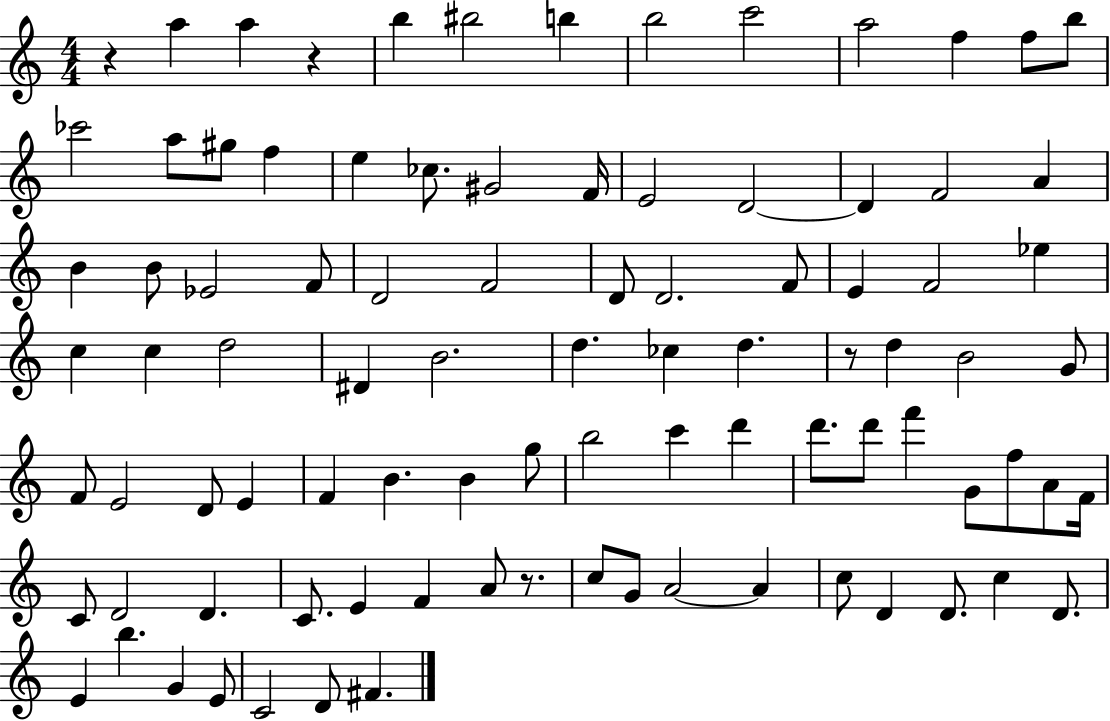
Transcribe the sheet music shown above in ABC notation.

X:1
T:
M:4/4
L:1/8
K:C
z2 a2 a2 z2 | b2 ^b4 =b2 | b4 c'4 | a4 f2 f b |
_c'4 a ^g f2 | e2 _c3/2 ^G4 F/2 | E4 D4- | D2 F4 A2 |
B2 B _E4 F | D4 F4 | D D6 F | E2 F4 _e2 |
c2 c2 d4 | ^D2 B6 | d3 _c2 d3 | z d2 B4 G |
F E4 D E2 | F2 B3 B2 g | b4 c'2 d'2 | d'3/2 d' f'2 G f A F/2 |
C D4 D3 | C3/2 E2 F2 A z3/2 | c G A4- A2 | c D2 D3/2 c2 D3/2 |
E2 b3 G2 E | C4 D ^F3 |]